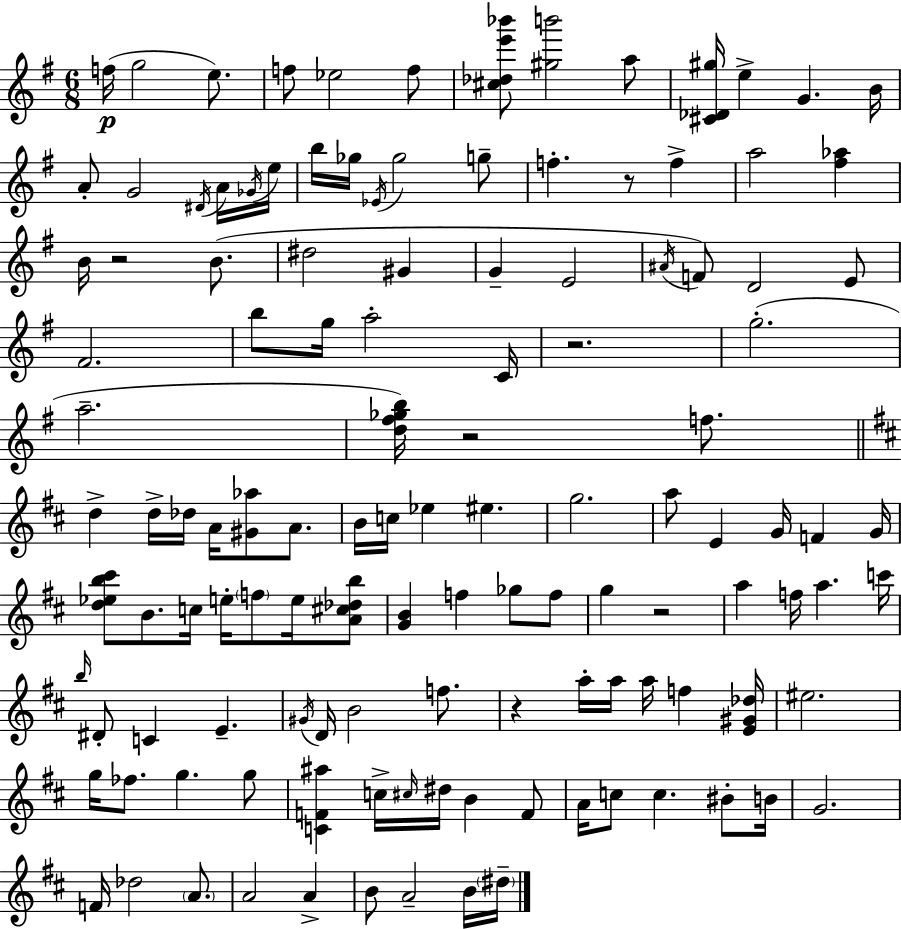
X:1
T:
M:6/8
L:1/8
K:G
(!p!=f/2 g4 e3/2) | =f _e4 =f | [^c_de'_b'] [^g=b']4 a | [^C_D^g]/2 !accent!e2 =G3 B/2 |
.A G4 {/^D/2} A/2 {/_G/2} e/2 | b/2 _g/2 {/_E/2} _g4 !tenuto!=g | .=f3 z !accent!=f2 | a4 [f_a]2 |
B/2 z4 (B3/2 | ^d4 ^G2 | !tenuto!G2 E4 | {/^A/2} =F) D4 E |
F6 | b g/2 .a4 C/2 | z6 | (.g6 |
!tenuto!a6 | [df_gb]/2) z4 =f3/2 ||
K:D
!accent!d2 !accent!d/2 _d/2 A/2 [^G_a] =A3/2 | B/2 =c/2 _e2 ^e3 | g6 | a E2 G/2 =F2 G/2 |
[d_ebc'] B3/2 =c/2 .=e/2 =f =e/2 [A^c_db] | [GB]2 =f2 _g =f | g2 z4 | a2 =f/2 a3 =c'/2 |
{b/2} .^D =C2 !tenuto!E3 | {/^G/2} D/2 B4 =f3/2 | z2 .a/2 a/2 a/2 =f2 [E^G_d]/2 | ^e6 |
g/2 _f3/2 g3 g | [=C=F^a]2 !accent!=c/2 {^c/2} ^d/2 B2 =F | A/2 =c =c3 .^B =B/2 | G6 |
=F/2 _d4 A3/2 | A4 !accent!A2 | B !tenuto!A4 B/2 !tenuto!^d/2 |]